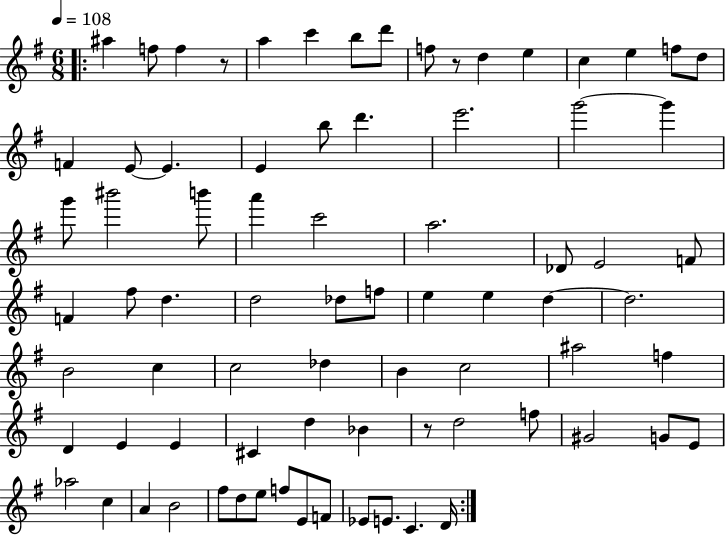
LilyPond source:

{
  \clef treble
  \numericTimeSignature
  \time 6/8
  \key g \major
  \tempo 4 = 108
  \repeat volta 2 { \bar ".|:" ais''4 f''8 f''4 r8 | a''4 c'''4 b''8 d'''8 | f''8 r8 d''4 e''4 | c''4 e''4 f''8 d''8 | \break f'4 e'8~ e'4. | e'4 b''8 d'''4. | e'''2. | g'''2~ g'''4 | \break g'''8 bis'''2 b'''8 | a'''4 c'''2 | a''2. | des'8 e'2 f'8 | \break f'4 fis''8 d''4. | d''2 des''8 f''8 | e''4 e''4 d''4~ | d''2. | \break b'2 c''4 | c''2 des''4 | b'4 c''2 | ais''2 f''4 | \break d'4 e'4 e'4 | cis'4 d''4 bes'4 | r8 d''2 f''8 | gis'2 g'8 e'8 | \break aes''2 c''4 | a'4 b'2 | fis''8 d''8 e''8 f''8 e'8 f'8 | ees'8 e'8. c'4. d'16 | \break }
}